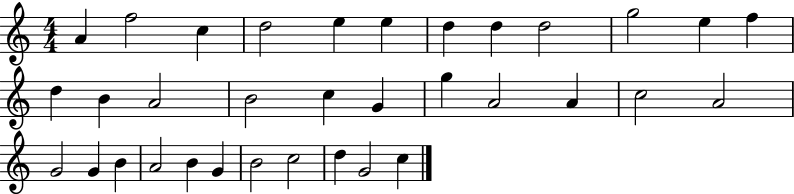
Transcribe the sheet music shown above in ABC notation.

X:1
T:
M:4/4
L:1/8
K:C
A2 f4 c2 | d4 e2 e2 | d2 d2 d4 | g4 e2 f2 |
d2 B2 A4 | B4 c2 G2 | g2 A4 A2 | c4 A4 |
G4 G2 B2 | A4 B2 G2 | B4 c4 | d2 G4 c2 |]